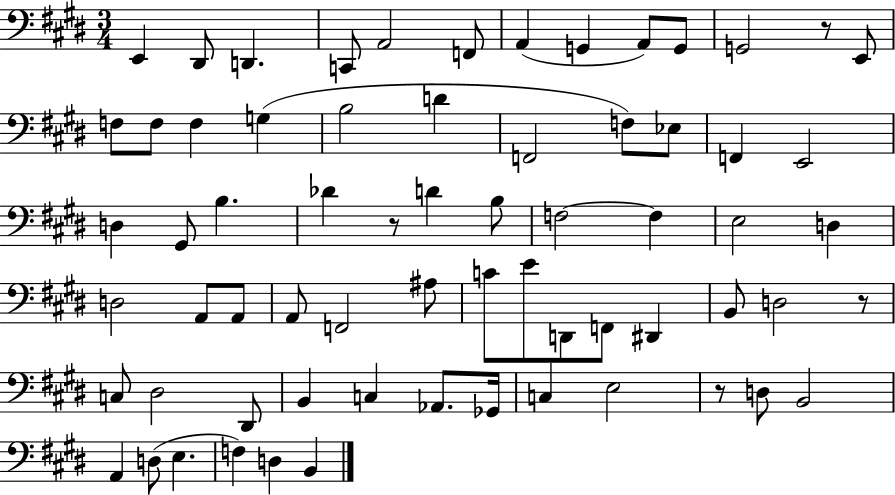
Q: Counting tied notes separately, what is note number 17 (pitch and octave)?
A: B3